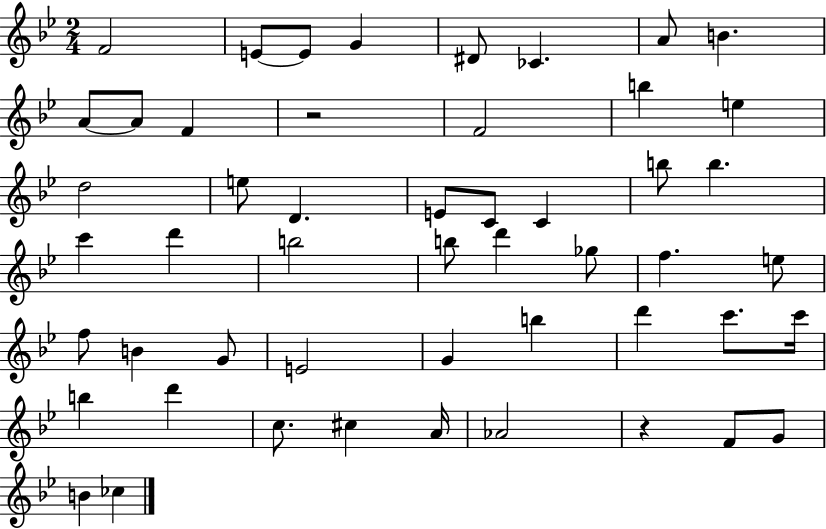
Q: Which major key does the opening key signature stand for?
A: Bb major